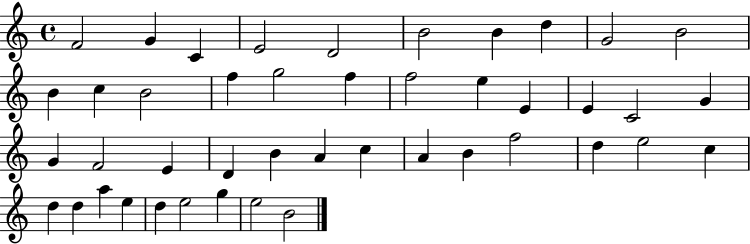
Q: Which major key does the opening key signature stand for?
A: C major